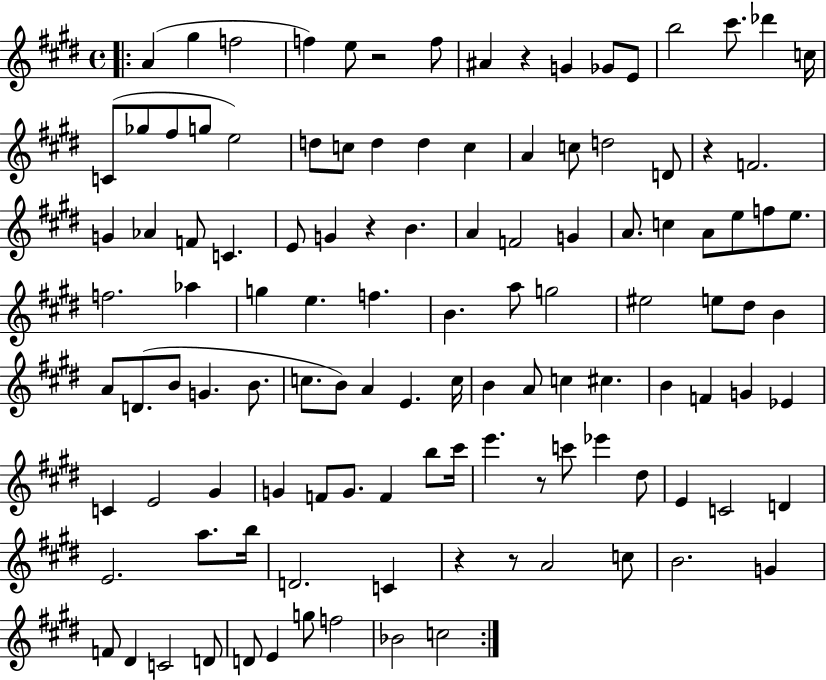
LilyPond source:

{
  \clef treble
  \time 4/4
  \defaultTimeSignature
  \key e \major
  \repeat volta 2 { \bar ".|:" a'4( gis''4 f''2 | f''4) e''8 r2 f''8 | ais'4 r4 g'4 ges'8 e'8 | b''2 cis'''8. des'''4 c''16 | \break c'8( ges''8 fis''8 g''8 e''2) | d''8 c''8 d''4 d''4 c''4 | a'4 c''8 d''2 d'8 | r4 f'2. | \break g'4 aes'4 f'8 c'4. | e'8 g'4 r4 b'4. | a'4 f'2 g'4 | a'8. c''4 a'8 e''8 f''8 e''8. | \break f''2. aes''4 | g''4 e''4. f''4. | b'4. a''8 g''2 | eis''2 e''8 dis''8 b'4 | \break a'8 d'8.( b'8 g'4. b'8. | c''8. b'8) a'4 e'4. c''16 | b'4 a'8 c''4 cis''4. | b'4 f'4 g'4 ees'4 | \break c'4 e'2 gis'4 | g'4 f'8 g'8. f'4 b''8 cis'''16 | e'''4. r8 c'''8 ees'''4 dis''8 | e'4 c'2 d'4 | \break e'2. a''8. b''16 | d'2. c'4 | r4 r8 a'2 c''8 | b'2. g'4 | \break f'8 dis'4 c'2 d'8 | d'8 e'4 g''8 f''2 | bes'2 c''2 | }
}